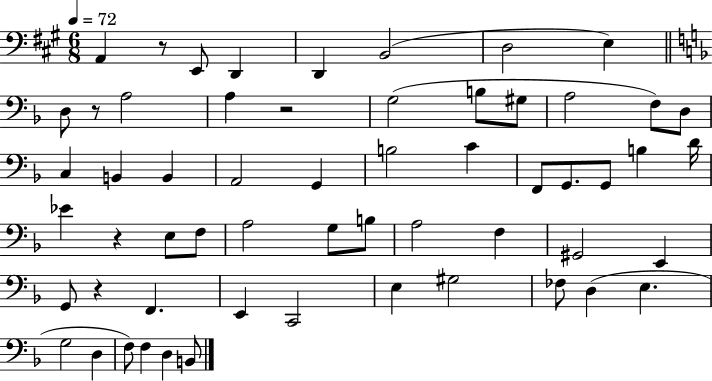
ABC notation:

X:1
T:
M:6/8
L:1/8
Q:1/4=72
K:A clef=bass
A,,2 z E,, D,,2 | D,,2 (B,,4 | D,4 E,2) ||
K:F clef=bass
D, z A,4 | A,2 z4 | (G,4 =B, ^G, | A,4 F,) D, |
C,2 =B,,2 =B,,2 | A,,4 G,,2 | =B,4 C2 | F,, G,,3/2 G,, =B,2 D/2 |
_E2 z2 =E, F, | A,4 G, =B, | A,4 F,2 | ^G,,4 E,,2 |
G,, z2 F,,3 | E,,2 C,,4 | E,2 ^G,4 | _F, (D,2 E,3 |
G,4 D,2 | F,) F,2 D,2 =B,, |]